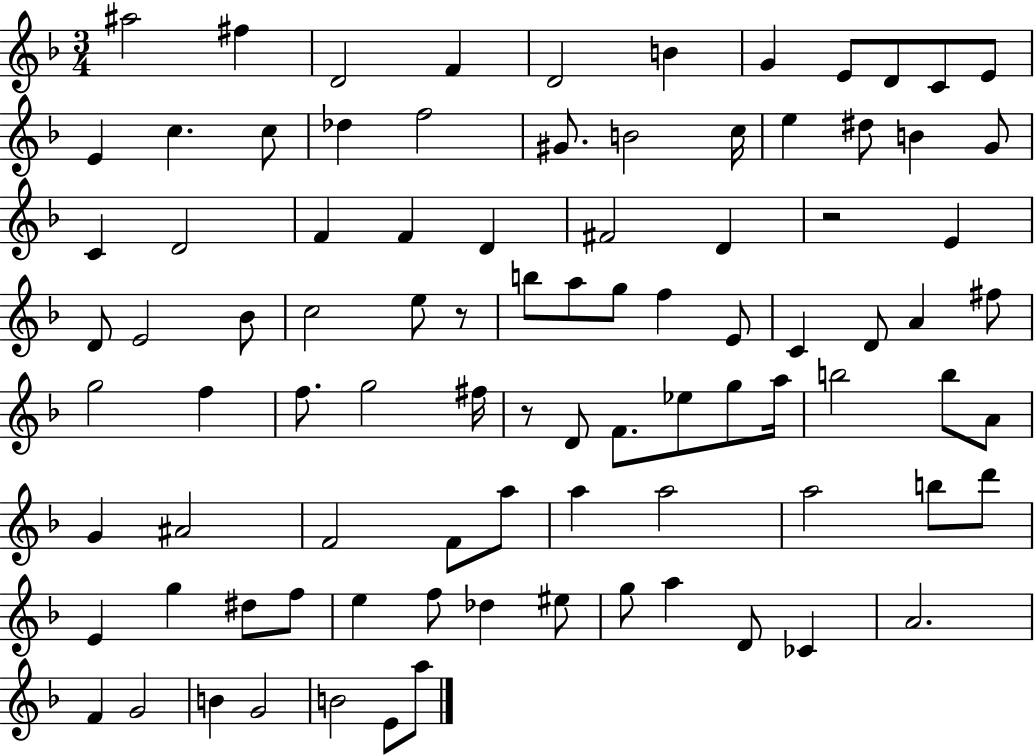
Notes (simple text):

A#5/h F#5/q D4/h F4/q D4/h B4/q G4/q E4/e D4/e C4/e E4/e E4/q C5/q. C5/e Db5/q F5/h G#4/e. B4/h C5/s E5/q D#5/e B4/q G4/e C4/q D4/h F4/q F4/q D4/q F#4/h D4/q R/h E4/q D4/e E4/h Bb4/e C5/h E5/e R/e B5/e A5/e G5/e F5/q E4/e C4/q D4/e A4/q F#5/e G5/h F5/q F5/e. G5/h F#5/s R/e D4/e F4/e. Eb5/e G5/e A5/s B5/h B5/e A4/e G4/q A#4/h F4/h F4/e A5/e A5/q A5/h A5/h B5/e D6/e E4/q G5/q D#5/e F5/e E5/q F5/e Db5/q E#5/e G5/e A5/q D4/e Cb4/q A4/h. F4/q G4/h B4/q G4/h B4/h E4/e A5/e